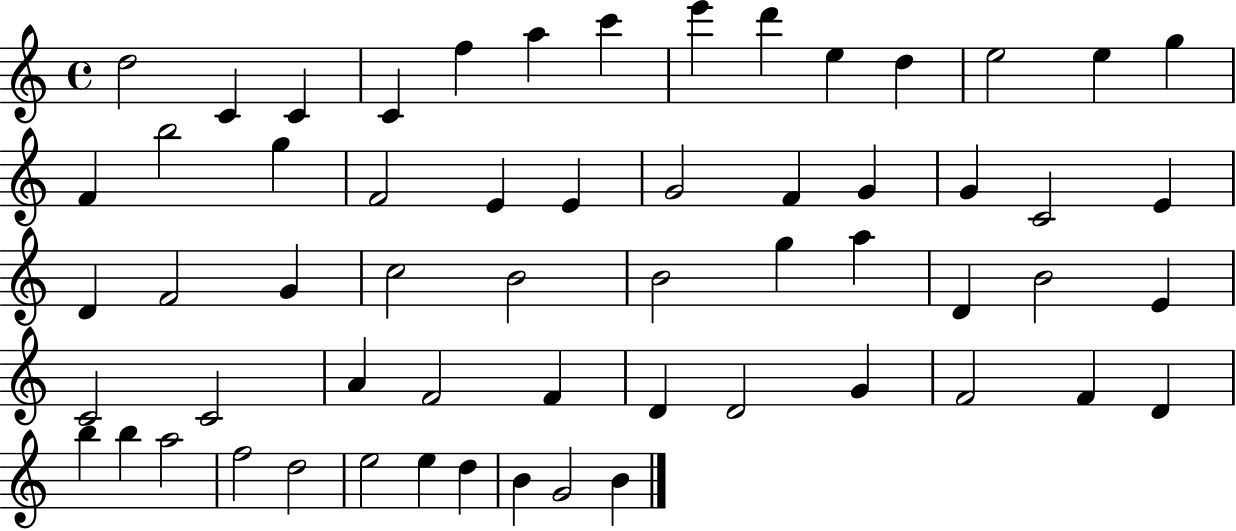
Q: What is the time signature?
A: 4/4